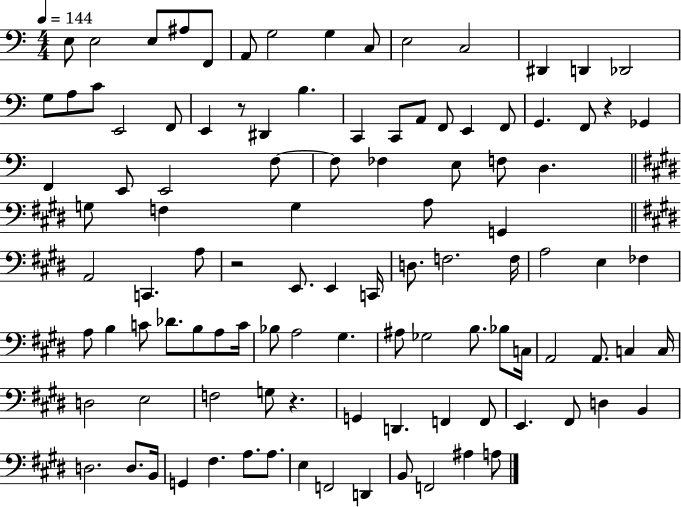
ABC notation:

X:1
T:
M:4/4
L:1/8
Q:1/4=144
K:C clef=bass
E, E,4 E, ^A, F,, | A,, G,4 G,2 C, | E,4 C,4 | ^D,,2 =D,,2 _D,,4 |
G, A, C E,,4 F,, | E,,2 z ^D,,2 B,3 | C,,2 C,, A,, F,, E,,2 F,, | G,,3 F,, z2 _G,,2 |
F,,2 E,, E,,4 F,- | F, _F,2 E, =F, D,3 ||
K:E clef=bass
=G, =F,2 =G,2 A, =G,,2 ||
K:E clef=bass
A,,4 =C,,3 A, | z4 E,,3/2 E,,2 =C,,/2 | =D,3/2 =F,6 =F,/2 | A,4 E,2 _F,2 |
A, B,2 =C _D3/2 B, A, =C/2 | _B, A,4 G,3 | ^A, _G,4 B,3/2 _B, =C,/2 | A,,4 A,,3/2 =C,2 =C,/2 |
=D,4 E,4 | =F,4 =G, z3 | =G,,2 =D,,3 =F,,2 =F,, | E,,3 F,, =D,2 B,,2 |
=D,6 =D,3/2 B,,/2 | =G,,2 F,3 A,3/2 A,3/2 | E,2 =F,,4 =D,,2 | B,, =F,,4 ^A,2 =A, |]